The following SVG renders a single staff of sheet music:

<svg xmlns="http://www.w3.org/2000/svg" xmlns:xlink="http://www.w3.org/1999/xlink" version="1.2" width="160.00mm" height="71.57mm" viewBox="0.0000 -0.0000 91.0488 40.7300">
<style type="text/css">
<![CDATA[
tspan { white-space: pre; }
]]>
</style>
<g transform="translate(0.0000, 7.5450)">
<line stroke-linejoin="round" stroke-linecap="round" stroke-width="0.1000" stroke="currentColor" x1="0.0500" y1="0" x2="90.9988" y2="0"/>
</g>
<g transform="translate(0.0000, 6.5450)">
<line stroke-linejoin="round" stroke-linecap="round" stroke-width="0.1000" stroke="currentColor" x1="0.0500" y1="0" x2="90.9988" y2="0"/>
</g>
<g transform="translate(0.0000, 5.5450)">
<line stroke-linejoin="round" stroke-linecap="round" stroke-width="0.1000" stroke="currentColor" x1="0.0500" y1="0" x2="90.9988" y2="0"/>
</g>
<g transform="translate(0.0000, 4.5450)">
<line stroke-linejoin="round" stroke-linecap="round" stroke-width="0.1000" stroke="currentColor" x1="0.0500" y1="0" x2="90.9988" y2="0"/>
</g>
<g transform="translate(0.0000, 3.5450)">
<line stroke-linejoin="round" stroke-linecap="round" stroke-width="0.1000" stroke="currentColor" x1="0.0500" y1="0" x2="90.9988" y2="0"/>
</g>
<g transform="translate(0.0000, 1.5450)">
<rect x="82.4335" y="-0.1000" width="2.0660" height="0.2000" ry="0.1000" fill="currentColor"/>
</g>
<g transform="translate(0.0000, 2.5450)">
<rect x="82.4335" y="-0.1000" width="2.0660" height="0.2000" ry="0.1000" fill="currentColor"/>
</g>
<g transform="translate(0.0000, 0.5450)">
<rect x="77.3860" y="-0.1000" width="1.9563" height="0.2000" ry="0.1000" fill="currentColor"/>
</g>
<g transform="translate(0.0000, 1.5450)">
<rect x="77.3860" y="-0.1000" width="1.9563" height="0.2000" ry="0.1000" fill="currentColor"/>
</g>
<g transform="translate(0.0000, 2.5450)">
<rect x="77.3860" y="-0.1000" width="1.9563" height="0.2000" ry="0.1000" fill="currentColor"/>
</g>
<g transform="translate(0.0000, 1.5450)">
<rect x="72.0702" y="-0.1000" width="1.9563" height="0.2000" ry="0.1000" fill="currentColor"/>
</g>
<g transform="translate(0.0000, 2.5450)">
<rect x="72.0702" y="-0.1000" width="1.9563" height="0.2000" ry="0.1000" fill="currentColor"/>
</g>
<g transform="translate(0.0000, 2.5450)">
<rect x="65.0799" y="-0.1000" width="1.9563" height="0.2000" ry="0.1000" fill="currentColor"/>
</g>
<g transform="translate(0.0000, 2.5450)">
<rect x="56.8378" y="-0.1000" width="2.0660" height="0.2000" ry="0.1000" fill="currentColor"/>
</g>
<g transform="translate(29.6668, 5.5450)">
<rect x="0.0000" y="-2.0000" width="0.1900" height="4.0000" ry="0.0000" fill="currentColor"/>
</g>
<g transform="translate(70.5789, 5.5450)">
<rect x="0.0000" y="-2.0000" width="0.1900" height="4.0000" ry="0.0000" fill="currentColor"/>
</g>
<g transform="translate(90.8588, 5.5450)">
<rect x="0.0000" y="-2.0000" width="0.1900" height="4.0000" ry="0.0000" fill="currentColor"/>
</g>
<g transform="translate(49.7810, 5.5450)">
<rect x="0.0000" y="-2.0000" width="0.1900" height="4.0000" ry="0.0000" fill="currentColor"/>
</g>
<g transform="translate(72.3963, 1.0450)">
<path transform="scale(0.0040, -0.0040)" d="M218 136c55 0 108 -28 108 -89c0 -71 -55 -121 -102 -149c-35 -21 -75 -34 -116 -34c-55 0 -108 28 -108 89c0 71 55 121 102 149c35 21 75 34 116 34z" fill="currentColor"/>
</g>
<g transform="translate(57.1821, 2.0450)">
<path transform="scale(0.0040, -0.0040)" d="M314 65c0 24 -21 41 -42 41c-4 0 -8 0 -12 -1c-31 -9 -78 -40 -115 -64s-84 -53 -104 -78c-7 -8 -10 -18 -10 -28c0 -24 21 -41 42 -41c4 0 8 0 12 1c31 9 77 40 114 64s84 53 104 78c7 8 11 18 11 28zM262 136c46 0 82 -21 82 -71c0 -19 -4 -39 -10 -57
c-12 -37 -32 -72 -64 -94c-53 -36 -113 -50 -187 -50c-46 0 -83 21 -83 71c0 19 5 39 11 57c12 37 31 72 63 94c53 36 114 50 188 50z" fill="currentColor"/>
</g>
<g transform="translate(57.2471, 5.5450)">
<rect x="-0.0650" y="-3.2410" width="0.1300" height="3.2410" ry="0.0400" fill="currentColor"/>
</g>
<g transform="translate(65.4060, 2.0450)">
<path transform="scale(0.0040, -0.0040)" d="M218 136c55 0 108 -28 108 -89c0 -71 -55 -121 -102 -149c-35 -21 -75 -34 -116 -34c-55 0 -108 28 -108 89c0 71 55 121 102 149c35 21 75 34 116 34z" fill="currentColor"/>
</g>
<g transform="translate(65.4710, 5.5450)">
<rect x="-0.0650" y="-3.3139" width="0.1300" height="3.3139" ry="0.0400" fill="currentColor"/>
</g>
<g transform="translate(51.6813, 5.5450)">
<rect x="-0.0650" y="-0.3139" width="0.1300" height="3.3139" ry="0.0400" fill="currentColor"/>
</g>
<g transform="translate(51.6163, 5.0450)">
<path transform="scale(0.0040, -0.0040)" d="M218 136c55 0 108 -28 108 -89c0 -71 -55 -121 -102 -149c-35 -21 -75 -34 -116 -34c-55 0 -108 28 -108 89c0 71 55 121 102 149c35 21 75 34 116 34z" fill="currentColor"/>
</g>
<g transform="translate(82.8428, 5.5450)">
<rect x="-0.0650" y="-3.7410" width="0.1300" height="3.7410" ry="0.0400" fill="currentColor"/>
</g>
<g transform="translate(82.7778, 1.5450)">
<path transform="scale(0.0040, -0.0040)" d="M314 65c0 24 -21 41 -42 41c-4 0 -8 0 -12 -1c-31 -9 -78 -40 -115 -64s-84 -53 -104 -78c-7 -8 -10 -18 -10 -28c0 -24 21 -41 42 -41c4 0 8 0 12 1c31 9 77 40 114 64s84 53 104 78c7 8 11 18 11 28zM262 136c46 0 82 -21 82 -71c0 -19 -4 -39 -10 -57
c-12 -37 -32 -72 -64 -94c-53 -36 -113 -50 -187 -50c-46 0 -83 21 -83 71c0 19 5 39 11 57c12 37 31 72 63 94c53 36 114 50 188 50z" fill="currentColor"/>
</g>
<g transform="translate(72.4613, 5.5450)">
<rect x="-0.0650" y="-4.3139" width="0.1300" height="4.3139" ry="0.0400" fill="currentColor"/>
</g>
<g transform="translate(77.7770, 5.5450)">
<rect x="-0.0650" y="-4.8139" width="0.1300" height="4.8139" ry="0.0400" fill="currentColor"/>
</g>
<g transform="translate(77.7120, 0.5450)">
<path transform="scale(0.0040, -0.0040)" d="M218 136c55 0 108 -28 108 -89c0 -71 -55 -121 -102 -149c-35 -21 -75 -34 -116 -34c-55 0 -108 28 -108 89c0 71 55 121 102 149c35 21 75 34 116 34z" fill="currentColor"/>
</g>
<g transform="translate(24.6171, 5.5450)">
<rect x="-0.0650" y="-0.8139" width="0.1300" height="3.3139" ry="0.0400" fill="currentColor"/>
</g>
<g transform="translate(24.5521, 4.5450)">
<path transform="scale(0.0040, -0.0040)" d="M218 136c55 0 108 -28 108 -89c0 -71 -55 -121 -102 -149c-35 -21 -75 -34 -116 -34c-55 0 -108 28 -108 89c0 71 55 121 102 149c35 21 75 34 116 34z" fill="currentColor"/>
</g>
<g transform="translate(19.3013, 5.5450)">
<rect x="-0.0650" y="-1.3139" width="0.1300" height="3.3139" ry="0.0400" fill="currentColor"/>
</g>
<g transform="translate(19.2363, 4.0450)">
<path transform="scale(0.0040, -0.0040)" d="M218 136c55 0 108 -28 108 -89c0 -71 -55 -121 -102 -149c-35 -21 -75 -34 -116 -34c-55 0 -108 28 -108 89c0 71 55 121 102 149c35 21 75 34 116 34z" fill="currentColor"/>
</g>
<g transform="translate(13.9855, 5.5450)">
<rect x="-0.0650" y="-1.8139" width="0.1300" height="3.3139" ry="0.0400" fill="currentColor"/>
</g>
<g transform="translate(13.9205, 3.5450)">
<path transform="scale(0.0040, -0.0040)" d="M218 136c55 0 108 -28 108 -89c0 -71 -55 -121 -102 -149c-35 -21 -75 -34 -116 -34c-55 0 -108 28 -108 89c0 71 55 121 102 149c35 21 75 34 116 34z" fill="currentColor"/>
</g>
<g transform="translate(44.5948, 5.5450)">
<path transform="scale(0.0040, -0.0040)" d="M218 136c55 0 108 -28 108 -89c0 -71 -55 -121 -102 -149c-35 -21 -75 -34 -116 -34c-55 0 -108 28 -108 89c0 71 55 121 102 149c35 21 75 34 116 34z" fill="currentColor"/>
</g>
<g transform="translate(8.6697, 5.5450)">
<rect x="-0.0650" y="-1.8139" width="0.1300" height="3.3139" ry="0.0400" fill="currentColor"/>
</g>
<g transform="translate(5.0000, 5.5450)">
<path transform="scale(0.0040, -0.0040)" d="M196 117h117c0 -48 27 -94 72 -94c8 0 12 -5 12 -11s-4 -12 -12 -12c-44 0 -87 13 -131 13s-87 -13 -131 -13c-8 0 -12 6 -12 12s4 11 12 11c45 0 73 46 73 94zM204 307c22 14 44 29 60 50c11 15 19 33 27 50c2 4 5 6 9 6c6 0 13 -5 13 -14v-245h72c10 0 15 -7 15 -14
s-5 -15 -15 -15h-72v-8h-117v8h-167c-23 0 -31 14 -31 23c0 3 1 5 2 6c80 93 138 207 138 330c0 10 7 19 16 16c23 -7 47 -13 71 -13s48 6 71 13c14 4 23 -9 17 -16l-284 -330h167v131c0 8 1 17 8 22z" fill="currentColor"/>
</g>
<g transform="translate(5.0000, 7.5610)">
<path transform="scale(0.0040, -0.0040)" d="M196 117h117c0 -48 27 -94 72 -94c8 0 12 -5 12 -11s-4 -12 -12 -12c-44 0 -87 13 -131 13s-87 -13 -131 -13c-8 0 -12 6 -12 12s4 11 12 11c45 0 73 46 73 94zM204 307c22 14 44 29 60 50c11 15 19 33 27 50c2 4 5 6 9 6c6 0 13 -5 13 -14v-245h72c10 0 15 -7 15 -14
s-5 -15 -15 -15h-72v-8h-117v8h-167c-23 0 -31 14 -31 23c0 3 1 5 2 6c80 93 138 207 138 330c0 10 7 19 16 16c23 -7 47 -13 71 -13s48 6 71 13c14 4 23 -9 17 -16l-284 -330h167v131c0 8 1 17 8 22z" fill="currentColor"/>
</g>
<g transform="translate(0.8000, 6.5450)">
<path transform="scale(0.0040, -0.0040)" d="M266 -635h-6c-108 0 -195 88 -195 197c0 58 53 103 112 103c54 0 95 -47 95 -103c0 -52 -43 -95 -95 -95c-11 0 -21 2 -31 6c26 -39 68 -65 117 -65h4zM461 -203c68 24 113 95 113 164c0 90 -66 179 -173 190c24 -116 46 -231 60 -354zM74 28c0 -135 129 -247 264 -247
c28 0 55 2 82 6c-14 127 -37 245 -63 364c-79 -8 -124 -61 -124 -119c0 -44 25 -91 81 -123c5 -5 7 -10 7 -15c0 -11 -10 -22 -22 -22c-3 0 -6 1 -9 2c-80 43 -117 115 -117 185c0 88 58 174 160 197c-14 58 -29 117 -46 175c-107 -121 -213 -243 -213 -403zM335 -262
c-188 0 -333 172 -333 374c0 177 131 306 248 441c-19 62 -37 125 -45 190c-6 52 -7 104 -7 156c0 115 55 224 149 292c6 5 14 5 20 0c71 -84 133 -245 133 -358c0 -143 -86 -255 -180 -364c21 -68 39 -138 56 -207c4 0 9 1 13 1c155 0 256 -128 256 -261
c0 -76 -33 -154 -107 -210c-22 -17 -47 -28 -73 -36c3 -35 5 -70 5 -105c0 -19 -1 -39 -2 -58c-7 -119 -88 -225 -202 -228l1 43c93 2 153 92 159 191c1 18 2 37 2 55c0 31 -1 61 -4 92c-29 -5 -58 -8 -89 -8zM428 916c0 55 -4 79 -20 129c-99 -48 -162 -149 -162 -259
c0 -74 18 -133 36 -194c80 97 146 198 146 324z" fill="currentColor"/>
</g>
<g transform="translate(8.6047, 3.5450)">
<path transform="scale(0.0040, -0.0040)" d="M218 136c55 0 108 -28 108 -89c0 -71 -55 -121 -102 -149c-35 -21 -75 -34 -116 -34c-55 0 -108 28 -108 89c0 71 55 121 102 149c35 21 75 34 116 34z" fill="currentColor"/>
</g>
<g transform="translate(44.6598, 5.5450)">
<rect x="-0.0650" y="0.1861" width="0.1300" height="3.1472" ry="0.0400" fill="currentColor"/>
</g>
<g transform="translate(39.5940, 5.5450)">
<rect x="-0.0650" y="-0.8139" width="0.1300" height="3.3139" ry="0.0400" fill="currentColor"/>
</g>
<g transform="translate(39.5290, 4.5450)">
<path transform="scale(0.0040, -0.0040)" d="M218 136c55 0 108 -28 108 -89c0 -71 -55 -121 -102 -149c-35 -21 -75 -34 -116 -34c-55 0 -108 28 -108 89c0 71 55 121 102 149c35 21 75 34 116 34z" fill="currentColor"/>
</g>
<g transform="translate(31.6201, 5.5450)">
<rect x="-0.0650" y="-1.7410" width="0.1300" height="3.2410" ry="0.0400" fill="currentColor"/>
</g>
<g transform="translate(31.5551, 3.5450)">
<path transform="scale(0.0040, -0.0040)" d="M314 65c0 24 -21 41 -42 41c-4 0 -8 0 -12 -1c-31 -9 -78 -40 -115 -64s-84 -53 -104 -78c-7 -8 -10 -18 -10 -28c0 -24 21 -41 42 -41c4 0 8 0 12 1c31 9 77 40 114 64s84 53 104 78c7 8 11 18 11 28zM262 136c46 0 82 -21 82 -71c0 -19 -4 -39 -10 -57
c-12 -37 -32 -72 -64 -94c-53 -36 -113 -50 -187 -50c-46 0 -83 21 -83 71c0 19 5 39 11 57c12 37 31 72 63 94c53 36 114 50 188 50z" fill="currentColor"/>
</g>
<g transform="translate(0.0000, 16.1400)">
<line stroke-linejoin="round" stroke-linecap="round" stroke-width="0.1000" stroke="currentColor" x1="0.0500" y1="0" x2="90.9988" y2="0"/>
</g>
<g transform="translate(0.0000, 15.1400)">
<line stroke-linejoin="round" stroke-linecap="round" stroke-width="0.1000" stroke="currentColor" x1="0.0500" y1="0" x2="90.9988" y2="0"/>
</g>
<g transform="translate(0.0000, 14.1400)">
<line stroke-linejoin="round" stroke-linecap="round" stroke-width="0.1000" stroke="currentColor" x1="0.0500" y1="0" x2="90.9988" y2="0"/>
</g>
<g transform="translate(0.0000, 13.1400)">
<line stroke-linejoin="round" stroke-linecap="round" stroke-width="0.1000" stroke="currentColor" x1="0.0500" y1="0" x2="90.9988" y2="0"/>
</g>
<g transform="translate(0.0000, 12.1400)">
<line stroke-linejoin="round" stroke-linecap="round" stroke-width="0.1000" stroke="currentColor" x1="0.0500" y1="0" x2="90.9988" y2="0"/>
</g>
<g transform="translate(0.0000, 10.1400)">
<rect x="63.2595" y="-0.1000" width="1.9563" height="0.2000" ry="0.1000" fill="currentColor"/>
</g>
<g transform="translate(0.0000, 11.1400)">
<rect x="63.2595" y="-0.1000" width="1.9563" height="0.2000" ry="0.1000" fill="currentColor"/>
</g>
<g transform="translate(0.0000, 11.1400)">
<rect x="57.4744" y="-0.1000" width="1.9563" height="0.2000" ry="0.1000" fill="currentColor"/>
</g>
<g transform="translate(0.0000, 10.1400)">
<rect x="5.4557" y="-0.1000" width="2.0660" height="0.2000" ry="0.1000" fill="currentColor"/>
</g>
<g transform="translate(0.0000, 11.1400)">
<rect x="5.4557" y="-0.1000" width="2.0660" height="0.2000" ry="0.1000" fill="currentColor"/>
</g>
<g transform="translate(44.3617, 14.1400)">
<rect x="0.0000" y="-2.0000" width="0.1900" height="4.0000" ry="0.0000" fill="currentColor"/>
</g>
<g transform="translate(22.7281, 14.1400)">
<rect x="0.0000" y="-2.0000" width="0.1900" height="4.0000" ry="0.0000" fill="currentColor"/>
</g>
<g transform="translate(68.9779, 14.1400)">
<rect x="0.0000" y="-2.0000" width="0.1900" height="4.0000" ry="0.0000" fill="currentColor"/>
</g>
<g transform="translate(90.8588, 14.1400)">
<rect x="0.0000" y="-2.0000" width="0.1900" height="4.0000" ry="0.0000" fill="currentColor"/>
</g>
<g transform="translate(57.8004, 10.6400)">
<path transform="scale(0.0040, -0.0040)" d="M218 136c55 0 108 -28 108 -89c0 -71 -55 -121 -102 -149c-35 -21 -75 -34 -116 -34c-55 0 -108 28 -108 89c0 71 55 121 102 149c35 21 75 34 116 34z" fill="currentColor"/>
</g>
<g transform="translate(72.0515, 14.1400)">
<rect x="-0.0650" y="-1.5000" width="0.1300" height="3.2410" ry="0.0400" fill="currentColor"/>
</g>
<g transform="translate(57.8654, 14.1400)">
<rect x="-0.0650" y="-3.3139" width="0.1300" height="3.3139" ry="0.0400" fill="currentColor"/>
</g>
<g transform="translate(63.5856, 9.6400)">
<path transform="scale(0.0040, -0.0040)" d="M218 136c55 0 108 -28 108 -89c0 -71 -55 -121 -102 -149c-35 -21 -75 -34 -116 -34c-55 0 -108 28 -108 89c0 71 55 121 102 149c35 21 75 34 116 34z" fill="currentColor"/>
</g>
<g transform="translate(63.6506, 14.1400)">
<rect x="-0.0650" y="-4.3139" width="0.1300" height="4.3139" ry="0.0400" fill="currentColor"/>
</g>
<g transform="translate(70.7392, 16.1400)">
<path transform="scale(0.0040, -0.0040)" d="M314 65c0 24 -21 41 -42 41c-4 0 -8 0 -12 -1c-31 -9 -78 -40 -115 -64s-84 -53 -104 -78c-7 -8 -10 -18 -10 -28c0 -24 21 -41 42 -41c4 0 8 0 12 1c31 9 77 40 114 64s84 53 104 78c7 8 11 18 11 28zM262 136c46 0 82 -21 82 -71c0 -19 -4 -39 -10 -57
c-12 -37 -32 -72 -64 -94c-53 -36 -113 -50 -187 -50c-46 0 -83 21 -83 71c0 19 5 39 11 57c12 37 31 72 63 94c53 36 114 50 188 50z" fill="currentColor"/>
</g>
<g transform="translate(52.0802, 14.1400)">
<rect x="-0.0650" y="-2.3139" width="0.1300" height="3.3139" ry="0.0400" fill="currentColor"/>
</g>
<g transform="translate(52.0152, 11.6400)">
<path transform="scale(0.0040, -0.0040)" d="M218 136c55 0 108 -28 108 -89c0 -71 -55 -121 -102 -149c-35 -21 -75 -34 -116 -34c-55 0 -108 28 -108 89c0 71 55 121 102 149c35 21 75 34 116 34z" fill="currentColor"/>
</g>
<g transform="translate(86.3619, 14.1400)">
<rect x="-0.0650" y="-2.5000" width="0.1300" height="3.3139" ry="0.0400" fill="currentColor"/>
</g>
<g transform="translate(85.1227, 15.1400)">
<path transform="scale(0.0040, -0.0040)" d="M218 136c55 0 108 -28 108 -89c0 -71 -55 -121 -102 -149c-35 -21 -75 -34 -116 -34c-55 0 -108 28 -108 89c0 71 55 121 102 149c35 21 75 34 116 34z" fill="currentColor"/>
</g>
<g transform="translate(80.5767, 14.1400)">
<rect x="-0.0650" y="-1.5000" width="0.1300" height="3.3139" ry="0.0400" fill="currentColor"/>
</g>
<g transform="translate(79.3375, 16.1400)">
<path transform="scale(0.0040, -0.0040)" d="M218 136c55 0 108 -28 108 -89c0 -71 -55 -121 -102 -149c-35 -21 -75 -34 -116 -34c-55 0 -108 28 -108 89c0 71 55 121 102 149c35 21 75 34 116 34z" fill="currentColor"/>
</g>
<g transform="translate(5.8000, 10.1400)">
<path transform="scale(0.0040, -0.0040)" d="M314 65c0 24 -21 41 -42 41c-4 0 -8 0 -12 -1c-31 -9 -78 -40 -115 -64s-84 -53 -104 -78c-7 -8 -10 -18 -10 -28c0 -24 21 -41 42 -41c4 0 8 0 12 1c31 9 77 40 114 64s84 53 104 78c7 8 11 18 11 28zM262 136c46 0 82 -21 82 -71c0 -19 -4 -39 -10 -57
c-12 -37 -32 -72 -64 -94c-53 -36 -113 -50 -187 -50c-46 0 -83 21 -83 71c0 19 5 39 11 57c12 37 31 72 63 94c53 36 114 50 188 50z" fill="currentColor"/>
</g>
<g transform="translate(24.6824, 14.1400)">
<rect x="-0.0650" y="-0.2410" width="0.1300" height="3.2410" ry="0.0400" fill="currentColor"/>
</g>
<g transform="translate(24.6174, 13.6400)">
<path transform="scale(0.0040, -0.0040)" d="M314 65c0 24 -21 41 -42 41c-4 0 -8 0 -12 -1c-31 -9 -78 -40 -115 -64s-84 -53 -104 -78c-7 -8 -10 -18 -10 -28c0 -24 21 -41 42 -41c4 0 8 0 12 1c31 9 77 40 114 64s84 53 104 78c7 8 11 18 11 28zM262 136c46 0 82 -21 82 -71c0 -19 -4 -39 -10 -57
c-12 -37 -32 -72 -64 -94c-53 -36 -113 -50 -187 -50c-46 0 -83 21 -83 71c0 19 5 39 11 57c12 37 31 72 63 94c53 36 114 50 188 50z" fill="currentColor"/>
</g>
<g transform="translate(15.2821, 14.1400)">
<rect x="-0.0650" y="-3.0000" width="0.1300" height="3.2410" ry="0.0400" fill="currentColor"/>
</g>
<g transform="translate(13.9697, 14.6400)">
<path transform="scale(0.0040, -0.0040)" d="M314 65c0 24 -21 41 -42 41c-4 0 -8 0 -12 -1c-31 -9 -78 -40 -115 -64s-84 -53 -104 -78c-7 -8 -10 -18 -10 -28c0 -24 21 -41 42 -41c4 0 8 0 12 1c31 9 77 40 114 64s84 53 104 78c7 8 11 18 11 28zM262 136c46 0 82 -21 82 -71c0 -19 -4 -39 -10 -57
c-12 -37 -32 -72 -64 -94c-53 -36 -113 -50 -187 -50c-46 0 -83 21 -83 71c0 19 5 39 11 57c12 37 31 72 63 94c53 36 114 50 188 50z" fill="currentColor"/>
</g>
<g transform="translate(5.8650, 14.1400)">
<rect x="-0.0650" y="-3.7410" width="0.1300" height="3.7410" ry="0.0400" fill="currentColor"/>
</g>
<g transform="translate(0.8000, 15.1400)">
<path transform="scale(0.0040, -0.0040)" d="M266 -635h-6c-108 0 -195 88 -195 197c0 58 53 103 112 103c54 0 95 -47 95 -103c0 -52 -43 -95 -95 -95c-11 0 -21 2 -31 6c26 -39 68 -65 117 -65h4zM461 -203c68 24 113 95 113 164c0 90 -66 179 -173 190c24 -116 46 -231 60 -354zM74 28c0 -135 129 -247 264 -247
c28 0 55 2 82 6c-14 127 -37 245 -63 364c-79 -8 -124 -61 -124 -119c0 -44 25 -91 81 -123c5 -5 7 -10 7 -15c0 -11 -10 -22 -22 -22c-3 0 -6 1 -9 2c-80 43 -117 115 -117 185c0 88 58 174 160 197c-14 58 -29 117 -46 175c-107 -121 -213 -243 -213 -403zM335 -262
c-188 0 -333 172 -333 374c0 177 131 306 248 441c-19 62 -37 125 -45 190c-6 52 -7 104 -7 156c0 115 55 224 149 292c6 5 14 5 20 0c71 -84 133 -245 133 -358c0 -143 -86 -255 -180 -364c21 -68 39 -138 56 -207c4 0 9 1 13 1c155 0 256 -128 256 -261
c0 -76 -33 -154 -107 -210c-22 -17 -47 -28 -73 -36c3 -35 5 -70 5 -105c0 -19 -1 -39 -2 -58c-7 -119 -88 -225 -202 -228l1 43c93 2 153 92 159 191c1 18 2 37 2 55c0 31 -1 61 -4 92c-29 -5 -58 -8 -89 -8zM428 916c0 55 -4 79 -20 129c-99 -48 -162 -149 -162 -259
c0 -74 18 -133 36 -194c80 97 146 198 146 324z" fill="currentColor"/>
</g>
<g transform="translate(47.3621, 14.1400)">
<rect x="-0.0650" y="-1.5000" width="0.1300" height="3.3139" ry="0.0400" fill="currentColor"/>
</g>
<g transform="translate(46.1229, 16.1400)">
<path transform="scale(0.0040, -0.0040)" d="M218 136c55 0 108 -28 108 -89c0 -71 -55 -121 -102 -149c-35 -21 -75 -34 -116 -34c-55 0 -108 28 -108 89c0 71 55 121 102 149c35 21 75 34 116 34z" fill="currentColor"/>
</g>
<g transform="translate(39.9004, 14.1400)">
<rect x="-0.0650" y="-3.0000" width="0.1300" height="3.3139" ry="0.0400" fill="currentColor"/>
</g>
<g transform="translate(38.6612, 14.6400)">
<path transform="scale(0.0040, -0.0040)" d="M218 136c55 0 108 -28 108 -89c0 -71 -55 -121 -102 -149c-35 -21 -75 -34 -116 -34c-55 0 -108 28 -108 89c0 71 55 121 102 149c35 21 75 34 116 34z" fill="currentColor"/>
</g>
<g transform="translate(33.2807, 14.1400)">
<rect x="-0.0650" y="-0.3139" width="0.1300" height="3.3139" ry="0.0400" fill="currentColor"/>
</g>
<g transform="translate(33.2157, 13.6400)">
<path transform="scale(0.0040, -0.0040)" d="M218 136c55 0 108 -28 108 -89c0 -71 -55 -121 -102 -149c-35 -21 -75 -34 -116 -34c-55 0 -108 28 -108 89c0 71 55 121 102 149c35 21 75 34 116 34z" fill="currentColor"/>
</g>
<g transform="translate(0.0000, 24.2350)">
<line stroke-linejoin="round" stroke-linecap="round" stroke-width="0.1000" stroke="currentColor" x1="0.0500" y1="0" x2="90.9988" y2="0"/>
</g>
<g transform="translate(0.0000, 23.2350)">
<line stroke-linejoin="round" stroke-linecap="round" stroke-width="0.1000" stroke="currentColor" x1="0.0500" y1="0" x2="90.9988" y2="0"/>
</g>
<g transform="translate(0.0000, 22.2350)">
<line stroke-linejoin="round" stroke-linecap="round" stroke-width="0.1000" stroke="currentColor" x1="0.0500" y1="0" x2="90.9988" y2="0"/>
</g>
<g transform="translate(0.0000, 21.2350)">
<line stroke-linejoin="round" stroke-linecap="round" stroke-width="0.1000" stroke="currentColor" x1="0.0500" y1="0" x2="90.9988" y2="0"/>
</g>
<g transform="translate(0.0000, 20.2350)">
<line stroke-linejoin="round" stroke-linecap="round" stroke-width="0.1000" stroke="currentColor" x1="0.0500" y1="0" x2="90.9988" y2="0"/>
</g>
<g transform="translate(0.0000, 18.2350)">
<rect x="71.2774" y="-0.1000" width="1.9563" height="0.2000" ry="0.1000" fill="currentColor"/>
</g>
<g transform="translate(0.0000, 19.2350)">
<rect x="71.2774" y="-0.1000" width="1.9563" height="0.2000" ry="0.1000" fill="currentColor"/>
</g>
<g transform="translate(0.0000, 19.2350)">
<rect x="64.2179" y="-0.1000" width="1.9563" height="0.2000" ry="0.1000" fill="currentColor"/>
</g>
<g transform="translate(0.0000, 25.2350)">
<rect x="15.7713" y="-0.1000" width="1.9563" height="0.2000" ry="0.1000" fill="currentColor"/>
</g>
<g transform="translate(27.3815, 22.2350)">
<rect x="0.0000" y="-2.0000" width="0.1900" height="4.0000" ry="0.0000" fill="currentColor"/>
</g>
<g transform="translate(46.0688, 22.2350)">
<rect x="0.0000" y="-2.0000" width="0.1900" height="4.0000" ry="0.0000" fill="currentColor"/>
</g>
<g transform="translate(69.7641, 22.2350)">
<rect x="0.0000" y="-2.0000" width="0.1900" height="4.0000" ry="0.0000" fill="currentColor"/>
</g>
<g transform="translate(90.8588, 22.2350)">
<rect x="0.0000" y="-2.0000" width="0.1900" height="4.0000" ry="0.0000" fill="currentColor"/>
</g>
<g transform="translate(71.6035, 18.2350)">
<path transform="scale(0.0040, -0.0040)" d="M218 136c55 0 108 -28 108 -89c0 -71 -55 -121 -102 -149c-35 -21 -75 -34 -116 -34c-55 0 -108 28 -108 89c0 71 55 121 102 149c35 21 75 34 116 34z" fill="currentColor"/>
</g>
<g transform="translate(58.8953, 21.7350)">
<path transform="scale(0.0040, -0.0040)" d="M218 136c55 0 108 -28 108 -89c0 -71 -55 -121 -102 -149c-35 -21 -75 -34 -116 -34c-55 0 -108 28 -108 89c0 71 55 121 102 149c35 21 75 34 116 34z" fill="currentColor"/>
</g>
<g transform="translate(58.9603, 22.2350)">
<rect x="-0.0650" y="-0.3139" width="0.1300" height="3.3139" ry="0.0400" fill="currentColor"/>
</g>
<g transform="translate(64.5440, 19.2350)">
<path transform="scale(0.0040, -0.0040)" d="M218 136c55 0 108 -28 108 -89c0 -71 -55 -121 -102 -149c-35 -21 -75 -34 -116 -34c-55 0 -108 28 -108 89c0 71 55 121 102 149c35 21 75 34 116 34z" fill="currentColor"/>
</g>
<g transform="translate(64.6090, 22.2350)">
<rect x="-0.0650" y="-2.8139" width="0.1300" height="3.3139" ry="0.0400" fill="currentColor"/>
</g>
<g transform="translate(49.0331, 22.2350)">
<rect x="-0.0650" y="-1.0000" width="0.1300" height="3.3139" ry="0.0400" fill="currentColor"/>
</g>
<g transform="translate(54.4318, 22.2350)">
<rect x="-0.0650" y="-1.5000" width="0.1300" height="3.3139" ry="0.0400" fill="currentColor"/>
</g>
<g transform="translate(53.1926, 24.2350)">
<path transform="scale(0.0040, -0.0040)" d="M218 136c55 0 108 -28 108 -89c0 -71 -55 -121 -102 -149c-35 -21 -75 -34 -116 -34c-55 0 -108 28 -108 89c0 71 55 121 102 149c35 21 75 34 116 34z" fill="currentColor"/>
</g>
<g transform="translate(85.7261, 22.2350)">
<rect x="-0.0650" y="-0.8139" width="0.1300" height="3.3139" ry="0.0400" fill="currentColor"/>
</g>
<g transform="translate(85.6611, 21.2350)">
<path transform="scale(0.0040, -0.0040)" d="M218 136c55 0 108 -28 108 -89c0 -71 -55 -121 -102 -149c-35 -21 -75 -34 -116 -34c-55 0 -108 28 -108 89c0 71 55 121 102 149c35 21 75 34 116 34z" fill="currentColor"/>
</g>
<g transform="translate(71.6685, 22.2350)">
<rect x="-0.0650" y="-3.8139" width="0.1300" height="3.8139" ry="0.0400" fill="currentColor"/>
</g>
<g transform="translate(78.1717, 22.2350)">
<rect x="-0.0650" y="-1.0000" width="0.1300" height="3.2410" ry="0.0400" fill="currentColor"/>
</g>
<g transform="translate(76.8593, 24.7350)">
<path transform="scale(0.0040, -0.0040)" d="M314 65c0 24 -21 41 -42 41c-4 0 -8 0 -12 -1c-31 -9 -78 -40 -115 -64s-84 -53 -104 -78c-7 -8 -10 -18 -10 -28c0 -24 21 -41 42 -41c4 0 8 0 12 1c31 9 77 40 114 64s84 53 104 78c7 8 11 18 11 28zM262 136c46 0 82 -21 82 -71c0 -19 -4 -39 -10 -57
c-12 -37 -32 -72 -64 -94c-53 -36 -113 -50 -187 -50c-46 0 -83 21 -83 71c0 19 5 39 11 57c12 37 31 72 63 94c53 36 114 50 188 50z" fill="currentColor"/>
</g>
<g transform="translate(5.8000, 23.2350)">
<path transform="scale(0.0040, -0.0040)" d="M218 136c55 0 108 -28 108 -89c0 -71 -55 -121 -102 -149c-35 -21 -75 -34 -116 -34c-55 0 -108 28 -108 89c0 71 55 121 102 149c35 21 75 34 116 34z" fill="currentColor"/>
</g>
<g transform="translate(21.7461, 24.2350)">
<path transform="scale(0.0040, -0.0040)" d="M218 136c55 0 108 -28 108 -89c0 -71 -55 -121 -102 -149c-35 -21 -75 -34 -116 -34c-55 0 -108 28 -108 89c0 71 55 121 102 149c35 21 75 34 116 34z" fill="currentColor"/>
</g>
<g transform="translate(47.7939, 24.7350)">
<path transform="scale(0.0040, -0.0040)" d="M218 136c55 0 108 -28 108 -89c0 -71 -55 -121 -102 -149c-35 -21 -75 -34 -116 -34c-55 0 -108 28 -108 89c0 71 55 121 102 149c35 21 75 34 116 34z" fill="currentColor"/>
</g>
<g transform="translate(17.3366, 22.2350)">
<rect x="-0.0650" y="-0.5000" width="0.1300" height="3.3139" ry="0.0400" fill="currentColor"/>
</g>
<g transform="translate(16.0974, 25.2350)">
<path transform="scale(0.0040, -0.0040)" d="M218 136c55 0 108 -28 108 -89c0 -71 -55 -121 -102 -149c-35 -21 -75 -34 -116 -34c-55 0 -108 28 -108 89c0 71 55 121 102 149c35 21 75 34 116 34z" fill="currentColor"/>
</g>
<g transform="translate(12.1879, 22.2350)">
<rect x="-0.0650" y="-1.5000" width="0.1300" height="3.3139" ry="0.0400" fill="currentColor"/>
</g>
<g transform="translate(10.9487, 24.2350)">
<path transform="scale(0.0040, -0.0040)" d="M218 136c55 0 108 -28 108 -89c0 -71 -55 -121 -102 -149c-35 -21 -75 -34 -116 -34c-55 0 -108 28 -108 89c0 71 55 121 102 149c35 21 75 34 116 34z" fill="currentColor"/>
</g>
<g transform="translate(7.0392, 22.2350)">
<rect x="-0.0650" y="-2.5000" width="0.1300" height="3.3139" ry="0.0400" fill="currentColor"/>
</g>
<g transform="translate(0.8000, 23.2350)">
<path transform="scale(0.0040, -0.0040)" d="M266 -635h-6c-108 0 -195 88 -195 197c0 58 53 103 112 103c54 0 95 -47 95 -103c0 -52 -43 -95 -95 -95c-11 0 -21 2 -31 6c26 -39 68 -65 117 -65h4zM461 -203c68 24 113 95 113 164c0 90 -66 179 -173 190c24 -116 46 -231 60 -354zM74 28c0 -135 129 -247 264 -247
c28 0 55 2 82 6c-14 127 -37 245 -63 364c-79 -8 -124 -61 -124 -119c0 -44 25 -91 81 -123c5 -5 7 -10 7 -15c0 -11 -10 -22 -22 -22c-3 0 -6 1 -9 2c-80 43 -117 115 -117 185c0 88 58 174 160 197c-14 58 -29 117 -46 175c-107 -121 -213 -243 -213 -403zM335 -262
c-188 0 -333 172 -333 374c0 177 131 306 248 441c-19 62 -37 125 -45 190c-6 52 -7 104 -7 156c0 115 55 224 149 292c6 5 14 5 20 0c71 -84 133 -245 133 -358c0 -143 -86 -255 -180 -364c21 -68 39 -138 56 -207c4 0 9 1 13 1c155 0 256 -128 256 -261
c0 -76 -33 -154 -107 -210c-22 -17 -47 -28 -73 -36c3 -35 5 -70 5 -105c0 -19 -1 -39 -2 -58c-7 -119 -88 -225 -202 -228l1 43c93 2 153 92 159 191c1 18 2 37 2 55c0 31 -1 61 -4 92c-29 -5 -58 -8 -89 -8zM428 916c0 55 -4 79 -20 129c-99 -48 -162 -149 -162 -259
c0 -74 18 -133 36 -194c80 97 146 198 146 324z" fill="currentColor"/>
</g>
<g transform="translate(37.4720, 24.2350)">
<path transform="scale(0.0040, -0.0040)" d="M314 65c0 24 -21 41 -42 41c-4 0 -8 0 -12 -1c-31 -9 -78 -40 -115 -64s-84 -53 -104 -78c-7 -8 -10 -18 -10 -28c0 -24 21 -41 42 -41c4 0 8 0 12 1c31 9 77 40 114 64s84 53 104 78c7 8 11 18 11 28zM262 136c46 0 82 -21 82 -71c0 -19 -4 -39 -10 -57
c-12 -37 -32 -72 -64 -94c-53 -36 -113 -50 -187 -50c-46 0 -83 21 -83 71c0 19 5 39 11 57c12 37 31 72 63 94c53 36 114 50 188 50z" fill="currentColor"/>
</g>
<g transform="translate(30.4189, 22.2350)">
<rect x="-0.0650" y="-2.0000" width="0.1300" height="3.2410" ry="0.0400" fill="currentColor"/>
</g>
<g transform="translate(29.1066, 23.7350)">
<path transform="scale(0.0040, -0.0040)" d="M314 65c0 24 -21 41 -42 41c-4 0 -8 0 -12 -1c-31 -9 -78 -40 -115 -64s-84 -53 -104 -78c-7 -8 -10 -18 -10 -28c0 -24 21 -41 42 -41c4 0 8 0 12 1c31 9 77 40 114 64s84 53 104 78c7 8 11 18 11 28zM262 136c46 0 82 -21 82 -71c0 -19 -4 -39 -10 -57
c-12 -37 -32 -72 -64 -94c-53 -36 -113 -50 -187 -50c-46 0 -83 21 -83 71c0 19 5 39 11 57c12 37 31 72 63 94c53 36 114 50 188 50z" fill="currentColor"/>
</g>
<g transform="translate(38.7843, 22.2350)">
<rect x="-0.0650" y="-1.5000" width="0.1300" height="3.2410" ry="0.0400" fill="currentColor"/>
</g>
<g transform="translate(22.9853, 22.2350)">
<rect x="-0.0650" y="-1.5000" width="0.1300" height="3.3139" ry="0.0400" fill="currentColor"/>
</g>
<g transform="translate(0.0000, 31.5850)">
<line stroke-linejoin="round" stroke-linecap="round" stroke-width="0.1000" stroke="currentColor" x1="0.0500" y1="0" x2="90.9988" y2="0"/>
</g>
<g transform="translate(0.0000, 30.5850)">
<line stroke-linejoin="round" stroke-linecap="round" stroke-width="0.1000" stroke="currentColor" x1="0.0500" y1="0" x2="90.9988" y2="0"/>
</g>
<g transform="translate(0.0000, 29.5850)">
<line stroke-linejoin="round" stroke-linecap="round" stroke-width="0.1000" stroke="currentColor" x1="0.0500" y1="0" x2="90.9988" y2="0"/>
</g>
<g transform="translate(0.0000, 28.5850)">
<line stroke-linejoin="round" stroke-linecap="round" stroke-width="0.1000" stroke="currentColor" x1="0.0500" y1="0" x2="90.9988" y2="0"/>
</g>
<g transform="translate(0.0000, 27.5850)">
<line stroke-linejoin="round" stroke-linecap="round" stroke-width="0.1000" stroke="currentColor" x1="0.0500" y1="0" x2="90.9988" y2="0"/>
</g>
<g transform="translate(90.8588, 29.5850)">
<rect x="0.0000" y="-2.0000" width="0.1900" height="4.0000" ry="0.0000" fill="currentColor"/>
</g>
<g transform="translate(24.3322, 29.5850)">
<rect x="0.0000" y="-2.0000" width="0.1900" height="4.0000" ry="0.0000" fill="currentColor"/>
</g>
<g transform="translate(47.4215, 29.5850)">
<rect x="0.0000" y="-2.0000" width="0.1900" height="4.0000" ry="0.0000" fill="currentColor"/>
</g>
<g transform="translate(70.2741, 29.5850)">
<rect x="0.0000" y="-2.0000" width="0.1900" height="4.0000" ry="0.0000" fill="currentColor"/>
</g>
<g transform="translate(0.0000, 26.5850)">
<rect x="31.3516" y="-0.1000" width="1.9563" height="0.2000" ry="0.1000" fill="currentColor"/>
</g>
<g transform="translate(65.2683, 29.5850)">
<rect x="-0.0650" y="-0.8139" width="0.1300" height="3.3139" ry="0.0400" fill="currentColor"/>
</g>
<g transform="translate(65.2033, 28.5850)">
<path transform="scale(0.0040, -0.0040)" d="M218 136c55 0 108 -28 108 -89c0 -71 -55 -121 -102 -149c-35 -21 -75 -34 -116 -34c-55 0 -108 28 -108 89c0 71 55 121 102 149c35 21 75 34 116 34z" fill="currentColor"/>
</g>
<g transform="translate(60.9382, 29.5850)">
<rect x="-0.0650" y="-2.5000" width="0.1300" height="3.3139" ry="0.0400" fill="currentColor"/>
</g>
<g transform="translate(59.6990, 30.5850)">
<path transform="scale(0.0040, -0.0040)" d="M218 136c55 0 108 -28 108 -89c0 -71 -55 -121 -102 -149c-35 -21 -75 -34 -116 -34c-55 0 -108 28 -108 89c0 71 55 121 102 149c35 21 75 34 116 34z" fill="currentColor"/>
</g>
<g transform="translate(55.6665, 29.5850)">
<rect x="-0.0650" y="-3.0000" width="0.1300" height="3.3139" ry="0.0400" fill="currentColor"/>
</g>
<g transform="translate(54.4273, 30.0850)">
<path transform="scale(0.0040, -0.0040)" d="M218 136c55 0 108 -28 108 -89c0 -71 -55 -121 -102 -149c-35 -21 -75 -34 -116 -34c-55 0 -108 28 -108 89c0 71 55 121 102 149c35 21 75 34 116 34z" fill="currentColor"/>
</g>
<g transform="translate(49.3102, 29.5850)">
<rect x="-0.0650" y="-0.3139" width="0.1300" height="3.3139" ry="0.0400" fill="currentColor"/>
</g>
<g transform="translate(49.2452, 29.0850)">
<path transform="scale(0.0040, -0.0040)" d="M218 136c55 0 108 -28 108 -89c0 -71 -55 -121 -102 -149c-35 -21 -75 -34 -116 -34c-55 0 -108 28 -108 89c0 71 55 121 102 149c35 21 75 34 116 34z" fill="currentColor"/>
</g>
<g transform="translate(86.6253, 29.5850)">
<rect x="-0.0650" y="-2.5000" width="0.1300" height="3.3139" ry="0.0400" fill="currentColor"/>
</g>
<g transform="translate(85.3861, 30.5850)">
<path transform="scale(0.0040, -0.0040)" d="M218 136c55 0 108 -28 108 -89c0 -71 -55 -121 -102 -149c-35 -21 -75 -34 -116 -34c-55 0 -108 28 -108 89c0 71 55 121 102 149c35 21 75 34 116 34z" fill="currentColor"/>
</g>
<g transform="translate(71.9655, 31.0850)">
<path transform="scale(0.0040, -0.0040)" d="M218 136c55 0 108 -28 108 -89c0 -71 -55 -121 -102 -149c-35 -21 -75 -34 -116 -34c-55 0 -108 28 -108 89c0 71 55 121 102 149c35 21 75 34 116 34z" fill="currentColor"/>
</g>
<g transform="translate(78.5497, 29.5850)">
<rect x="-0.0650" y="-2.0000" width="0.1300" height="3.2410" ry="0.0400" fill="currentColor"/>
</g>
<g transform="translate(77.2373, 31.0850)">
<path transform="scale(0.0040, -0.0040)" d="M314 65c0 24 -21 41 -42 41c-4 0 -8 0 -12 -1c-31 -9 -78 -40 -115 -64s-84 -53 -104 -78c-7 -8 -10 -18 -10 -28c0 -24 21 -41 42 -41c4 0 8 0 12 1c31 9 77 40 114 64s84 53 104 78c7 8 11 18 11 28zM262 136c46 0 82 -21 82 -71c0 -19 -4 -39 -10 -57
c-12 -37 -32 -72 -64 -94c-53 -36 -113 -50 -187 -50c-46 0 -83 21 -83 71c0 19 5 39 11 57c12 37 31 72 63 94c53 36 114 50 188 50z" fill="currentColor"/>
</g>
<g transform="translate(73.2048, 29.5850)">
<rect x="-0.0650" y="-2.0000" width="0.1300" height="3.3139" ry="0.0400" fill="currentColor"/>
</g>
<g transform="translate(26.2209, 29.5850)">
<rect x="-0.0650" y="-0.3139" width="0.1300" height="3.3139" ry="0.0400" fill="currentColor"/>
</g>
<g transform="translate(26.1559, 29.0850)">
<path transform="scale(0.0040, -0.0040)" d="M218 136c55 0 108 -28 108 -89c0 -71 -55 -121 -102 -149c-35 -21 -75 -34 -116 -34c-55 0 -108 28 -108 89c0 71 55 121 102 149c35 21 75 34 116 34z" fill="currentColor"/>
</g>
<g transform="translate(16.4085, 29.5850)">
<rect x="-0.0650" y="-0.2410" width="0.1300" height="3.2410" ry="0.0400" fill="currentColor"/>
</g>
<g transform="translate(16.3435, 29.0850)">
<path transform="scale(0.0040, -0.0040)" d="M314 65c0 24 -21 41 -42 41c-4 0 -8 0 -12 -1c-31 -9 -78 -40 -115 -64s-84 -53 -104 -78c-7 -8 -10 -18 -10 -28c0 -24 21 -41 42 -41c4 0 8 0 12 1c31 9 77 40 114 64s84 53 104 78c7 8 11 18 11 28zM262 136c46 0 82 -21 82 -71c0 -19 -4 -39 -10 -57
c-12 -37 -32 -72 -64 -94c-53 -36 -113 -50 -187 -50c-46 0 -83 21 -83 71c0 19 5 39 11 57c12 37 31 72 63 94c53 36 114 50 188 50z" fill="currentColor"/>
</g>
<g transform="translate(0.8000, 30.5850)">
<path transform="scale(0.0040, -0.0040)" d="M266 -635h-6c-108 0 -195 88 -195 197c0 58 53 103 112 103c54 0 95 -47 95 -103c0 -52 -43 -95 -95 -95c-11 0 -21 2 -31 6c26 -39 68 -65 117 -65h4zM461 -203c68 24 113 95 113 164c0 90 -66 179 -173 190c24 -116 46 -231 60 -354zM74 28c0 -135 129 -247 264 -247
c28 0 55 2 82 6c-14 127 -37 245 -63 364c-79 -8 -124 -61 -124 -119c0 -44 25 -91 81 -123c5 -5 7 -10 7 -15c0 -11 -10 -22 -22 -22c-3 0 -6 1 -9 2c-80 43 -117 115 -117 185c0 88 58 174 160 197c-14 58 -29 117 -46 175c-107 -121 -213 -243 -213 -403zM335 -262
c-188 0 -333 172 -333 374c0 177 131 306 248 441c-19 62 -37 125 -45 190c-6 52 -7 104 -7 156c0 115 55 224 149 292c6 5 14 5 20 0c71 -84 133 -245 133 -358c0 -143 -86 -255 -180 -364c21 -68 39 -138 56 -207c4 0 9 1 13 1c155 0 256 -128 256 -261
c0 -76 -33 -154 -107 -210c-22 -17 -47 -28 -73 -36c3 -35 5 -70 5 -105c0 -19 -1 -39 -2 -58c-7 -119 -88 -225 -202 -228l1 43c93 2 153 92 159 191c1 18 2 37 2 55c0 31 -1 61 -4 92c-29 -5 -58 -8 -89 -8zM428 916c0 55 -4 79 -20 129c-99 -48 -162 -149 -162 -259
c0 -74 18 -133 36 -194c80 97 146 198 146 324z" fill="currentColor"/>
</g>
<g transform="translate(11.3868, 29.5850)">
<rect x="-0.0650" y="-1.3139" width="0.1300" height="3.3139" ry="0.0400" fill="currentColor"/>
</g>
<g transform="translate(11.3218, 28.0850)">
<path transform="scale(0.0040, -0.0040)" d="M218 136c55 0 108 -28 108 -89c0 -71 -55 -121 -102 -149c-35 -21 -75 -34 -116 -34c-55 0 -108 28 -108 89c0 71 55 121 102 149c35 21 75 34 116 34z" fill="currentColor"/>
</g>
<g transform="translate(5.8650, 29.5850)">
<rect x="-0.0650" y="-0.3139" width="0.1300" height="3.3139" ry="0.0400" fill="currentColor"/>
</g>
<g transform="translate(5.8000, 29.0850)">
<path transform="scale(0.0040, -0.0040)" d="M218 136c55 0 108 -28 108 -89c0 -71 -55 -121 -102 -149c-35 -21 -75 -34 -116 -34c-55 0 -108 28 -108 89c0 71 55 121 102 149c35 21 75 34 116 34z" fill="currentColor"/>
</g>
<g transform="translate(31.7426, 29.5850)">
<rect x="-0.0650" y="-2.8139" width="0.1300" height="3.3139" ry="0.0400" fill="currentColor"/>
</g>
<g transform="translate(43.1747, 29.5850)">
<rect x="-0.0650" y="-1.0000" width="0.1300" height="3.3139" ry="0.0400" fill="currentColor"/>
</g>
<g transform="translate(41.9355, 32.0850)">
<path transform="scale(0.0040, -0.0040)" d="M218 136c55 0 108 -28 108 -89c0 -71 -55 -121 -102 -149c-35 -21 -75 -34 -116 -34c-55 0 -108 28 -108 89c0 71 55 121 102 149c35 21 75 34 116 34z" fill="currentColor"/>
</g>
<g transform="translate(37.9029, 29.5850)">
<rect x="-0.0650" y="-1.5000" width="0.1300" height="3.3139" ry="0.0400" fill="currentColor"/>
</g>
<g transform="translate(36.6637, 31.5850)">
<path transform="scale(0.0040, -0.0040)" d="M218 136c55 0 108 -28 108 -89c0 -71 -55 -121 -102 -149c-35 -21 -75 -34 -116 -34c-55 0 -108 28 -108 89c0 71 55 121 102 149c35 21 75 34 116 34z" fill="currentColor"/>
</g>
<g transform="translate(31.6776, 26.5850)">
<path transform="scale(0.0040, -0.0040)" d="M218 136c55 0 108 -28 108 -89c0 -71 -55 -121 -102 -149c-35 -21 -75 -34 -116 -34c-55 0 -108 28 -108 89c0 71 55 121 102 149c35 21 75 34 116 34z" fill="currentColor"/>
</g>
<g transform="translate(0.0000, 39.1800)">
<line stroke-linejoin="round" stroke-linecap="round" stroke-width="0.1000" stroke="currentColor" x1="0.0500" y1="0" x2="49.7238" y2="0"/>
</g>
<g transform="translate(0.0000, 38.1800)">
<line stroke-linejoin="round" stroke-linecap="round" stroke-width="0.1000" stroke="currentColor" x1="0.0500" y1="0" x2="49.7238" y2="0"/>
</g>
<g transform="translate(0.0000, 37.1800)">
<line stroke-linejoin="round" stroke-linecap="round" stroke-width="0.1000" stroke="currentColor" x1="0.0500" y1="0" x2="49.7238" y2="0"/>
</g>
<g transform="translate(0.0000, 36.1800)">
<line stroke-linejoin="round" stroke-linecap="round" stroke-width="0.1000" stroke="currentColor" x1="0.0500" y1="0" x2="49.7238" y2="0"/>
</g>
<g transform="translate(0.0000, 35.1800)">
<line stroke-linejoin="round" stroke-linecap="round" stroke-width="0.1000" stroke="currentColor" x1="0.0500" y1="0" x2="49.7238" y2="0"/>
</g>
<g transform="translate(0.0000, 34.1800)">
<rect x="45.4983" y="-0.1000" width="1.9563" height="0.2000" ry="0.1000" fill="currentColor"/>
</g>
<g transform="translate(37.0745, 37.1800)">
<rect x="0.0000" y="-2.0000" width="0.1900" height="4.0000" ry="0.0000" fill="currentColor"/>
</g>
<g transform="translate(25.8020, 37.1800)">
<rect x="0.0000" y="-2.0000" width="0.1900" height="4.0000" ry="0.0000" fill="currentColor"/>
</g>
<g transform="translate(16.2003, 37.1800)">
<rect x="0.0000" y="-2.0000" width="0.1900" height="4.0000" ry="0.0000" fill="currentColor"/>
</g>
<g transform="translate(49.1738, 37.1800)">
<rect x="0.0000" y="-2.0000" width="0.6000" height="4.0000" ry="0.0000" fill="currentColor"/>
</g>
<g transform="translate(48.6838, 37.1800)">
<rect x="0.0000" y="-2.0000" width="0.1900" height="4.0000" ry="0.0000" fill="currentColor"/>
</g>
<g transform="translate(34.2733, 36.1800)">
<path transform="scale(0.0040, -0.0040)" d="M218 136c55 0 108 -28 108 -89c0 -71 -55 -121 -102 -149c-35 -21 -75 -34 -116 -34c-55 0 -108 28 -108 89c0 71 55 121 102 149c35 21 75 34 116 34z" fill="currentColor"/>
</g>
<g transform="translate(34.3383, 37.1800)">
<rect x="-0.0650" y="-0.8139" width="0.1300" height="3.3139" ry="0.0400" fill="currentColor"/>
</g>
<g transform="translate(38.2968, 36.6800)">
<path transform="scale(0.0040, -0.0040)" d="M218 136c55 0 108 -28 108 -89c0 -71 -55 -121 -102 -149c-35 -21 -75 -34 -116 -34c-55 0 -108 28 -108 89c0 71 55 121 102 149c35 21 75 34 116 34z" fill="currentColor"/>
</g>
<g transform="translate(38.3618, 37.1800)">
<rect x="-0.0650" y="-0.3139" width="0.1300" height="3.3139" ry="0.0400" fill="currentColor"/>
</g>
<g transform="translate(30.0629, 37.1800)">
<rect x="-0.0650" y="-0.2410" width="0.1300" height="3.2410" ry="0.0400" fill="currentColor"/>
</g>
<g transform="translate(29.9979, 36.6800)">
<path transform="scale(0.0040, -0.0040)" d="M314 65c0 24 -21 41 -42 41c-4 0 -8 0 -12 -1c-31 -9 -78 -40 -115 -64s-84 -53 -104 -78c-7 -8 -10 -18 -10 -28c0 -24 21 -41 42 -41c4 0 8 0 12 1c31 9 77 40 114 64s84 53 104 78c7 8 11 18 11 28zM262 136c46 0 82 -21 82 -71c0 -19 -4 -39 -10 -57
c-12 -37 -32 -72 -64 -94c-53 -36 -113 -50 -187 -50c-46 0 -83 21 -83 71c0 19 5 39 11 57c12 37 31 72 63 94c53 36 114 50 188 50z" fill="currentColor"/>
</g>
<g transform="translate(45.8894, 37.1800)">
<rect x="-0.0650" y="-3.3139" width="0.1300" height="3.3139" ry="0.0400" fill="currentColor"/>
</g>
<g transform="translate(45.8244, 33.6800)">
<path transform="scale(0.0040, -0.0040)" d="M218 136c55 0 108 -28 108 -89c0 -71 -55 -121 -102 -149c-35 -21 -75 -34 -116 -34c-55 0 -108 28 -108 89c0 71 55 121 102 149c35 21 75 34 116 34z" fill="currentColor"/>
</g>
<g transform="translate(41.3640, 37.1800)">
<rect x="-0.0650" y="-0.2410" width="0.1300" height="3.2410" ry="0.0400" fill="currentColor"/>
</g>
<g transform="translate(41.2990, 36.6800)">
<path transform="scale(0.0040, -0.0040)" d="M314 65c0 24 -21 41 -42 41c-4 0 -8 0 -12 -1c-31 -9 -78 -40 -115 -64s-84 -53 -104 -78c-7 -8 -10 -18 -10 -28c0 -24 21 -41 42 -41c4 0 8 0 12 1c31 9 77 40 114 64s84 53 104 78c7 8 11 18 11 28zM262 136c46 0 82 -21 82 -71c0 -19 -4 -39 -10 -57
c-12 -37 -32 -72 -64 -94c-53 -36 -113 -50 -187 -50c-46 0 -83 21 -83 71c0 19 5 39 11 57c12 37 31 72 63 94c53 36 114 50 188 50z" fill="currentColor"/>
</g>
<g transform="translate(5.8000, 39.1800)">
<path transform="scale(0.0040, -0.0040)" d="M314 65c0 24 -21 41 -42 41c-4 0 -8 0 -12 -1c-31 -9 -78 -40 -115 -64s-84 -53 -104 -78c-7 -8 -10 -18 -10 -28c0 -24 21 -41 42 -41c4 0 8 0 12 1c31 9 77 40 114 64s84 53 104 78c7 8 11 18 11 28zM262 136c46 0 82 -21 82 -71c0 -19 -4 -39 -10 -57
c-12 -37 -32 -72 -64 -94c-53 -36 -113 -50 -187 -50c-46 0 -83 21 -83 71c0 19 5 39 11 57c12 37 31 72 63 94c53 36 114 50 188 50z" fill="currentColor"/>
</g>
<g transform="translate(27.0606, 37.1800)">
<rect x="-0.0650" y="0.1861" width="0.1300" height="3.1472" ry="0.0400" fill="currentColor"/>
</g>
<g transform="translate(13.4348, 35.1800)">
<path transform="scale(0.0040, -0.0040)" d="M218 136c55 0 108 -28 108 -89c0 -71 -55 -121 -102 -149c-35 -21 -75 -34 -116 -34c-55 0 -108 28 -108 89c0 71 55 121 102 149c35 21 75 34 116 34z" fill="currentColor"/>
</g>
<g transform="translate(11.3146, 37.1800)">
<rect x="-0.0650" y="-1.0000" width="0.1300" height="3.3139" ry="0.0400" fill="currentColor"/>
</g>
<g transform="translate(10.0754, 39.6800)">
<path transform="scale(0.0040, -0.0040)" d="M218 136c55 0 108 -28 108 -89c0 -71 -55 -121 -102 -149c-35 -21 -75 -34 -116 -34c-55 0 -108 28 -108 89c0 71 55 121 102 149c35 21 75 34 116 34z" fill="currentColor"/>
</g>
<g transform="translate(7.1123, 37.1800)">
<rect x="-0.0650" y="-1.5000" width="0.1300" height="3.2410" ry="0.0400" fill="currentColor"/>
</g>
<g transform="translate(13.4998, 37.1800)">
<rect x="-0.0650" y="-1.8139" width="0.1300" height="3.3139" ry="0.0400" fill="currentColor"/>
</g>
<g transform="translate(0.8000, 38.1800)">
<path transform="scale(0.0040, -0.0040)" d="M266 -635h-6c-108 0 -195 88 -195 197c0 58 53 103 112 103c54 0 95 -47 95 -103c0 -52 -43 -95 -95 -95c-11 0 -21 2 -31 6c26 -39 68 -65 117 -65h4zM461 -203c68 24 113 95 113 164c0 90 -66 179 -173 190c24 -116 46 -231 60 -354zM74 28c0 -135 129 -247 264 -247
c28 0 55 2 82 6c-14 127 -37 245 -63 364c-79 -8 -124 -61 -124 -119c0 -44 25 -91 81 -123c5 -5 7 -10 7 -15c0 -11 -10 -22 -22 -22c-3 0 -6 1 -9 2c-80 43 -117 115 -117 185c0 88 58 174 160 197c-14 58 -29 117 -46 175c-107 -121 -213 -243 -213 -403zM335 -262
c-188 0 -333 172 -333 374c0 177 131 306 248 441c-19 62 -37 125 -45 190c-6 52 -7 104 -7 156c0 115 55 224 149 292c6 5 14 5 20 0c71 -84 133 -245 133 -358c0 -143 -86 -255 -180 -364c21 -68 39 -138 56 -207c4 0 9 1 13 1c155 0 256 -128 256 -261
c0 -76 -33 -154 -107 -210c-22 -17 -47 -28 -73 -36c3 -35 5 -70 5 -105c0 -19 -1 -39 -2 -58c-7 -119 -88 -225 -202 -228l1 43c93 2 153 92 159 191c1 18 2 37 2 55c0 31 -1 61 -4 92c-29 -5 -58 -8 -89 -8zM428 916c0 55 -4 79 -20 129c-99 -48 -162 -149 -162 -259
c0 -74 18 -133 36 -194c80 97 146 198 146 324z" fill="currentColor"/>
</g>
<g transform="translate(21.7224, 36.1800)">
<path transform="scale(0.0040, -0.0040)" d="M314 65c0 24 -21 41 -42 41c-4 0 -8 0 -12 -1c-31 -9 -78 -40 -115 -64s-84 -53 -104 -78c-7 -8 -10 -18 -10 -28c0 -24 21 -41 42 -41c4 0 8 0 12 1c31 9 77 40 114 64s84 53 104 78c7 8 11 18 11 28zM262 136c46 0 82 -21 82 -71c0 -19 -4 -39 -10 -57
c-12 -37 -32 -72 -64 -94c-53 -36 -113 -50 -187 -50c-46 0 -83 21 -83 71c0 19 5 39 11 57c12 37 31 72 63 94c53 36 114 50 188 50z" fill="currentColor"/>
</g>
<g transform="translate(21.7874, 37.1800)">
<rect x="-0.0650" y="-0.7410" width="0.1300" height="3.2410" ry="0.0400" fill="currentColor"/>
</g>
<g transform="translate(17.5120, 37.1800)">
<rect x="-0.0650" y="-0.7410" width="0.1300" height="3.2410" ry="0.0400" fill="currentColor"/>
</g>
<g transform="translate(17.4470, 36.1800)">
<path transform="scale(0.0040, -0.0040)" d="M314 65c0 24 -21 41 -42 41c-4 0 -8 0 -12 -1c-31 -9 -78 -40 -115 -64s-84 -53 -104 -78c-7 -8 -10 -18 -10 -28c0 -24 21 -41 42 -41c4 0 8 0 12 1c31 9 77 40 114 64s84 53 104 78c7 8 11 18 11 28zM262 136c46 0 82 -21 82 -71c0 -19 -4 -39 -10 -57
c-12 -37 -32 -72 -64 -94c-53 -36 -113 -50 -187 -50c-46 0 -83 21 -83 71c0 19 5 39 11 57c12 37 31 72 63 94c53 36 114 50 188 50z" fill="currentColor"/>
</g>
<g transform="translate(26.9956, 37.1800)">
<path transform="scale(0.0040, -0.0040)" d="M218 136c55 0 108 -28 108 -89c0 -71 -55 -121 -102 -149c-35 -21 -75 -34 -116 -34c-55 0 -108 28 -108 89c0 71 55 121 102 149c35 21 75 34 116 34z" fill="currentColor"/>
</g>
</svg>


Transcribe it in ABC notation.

X:1
T:
M:4/4
L:1/8
K:C
f2 f2 e2 d2 | f4 d2 B2 | c2 b4 b2 | d'2 e'2 c'4 |
c'4 A4 | c4 c2 A2 | E2 g2 b2 d'2 | E4 E2 G2 |
G2 E2 C2 E2 | F4 E4 | D2 E2 c2 a2 | c'2 D4 d2 |
c2 e2 c4 | c2 a2 E2 D2 | c2 A2 G2 d2 | F2 F4 G2 |
E4 D2 f2 | d4 d4 | B2 c4 d2 | c2 c4 b2 |]